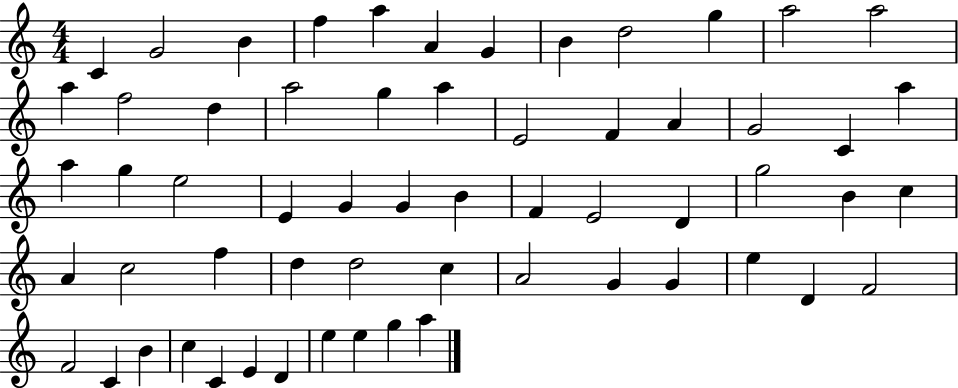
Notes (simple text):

C4/q G4/h B4/q F5/q A5/q A4/q G4/q B4/q D5/h G5/q A5/h A5/h A5/q F5/h D5/q A5/h G5/q A5/q E4/h F4/q A4/q G4/h C4/q A5/q A5/q G5/q E5/h E4/q G4/q G4/q B4/q F4/q E4/h D4/q G5/h B4/q C5/q A4/q C5/h F5/q D5/q D5/h C5/q A4/h G4/q G4/q E5/q D4/q F4/h F4/h C4/q B4/q C5/q C4/q E4/q D4/q E5/q E5/q G5/q A5/q